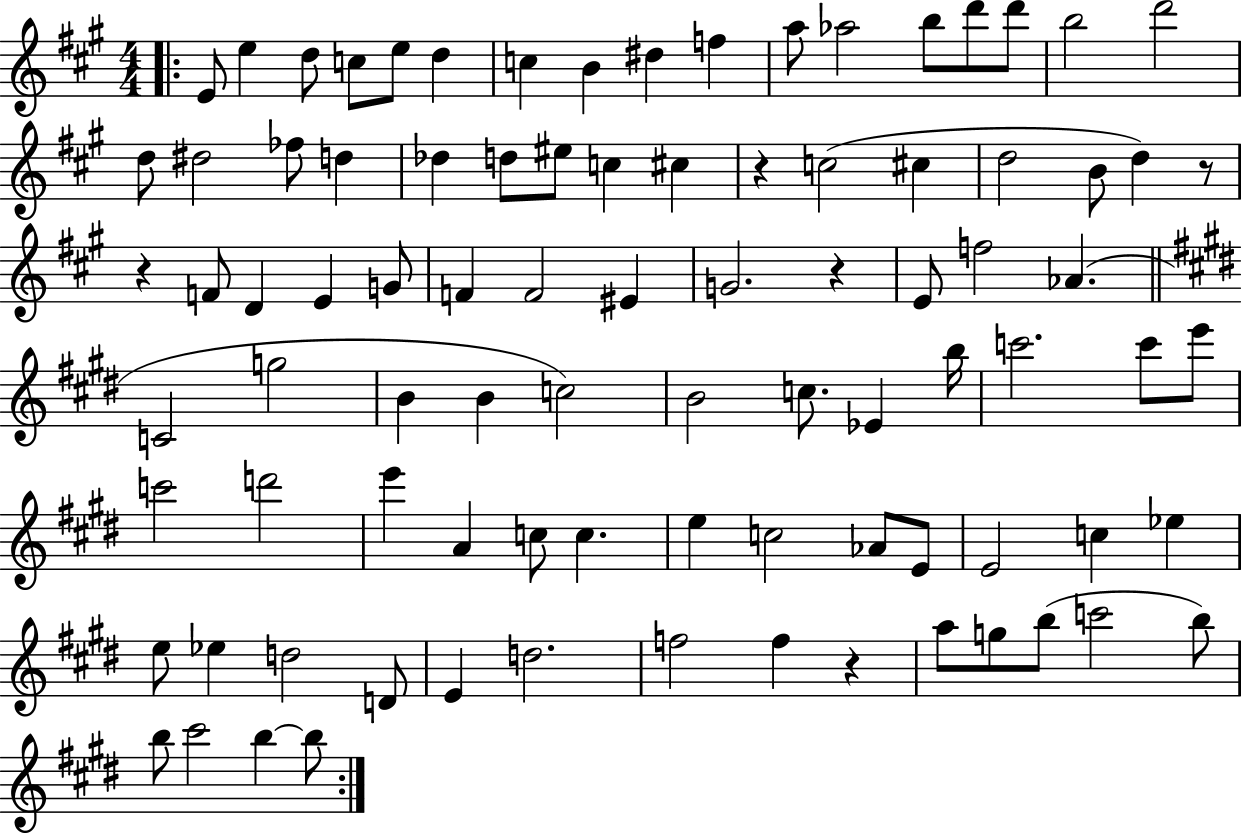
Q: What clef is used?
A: treble